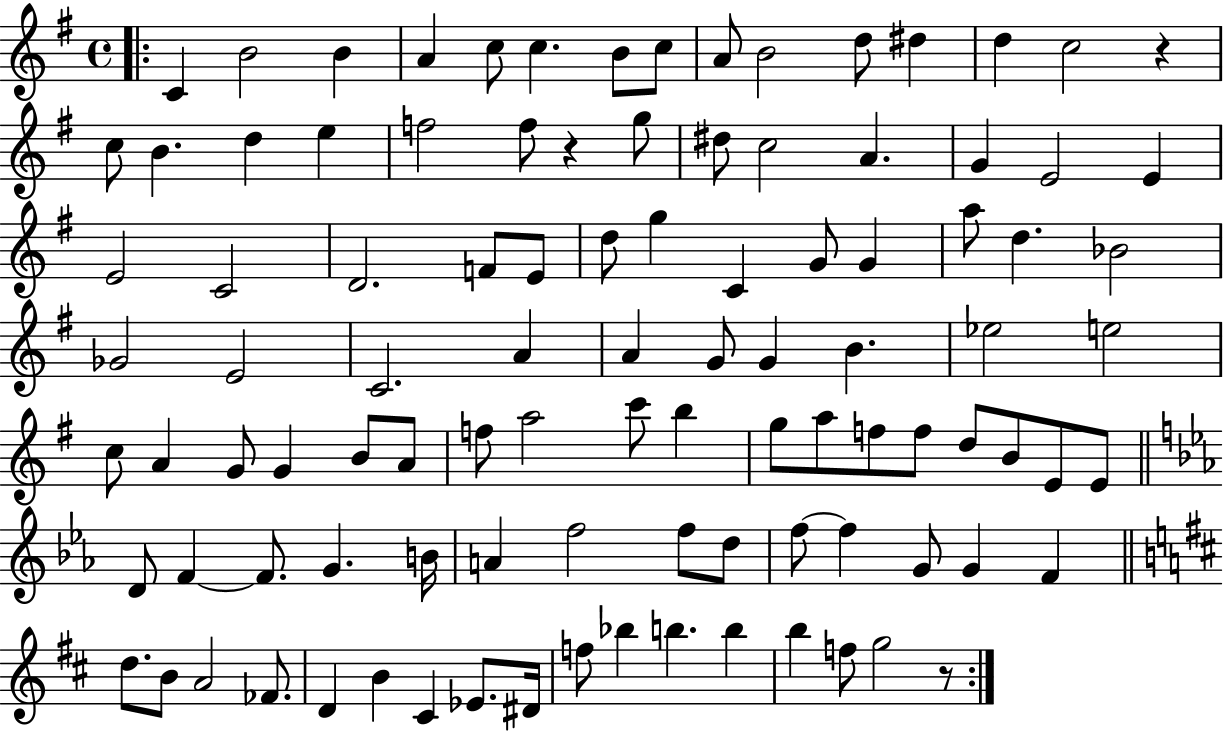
C4/q B4/h B4/q A4/q C5/e C5/q. B4/e C5/e A4/e B4/h D5/e D#5/q D5/q C5/h R/q C5/e B4/q. D5/q E5/q F5/h F5/e R/q G5/e D#5/e C5/h A4/q. G4/q E4/h E4/q E4/h C4/h D4/h. F4/e E4/e D5/e G5/q C4/q G4/e G4/q A5/e D5/q. Bb4/h Gb4/h E4/h C4/h. A4/q A4/q G4/e G4/q B4/q. Eb5/h E5/h C5/e A4/q G4/e G4/q B4/e A4/e F5/e A5/h C6/e B5/q G5/e A5/e F5/e F5/e D5/e B4/e E4/e E4/e D4/e F4/q F4/e. G4/q. B4/s A4/q F5/h F5/e D5/e F5/e F5/q G4/e G4/q F4/q D5/e. B4/e A4/h Fb4/e. D4/q B4/q C#4/q Eb4/e. D#4/s F5/e Bb5/q B5/q. B5/q B5/q F5/e G5/h R/e